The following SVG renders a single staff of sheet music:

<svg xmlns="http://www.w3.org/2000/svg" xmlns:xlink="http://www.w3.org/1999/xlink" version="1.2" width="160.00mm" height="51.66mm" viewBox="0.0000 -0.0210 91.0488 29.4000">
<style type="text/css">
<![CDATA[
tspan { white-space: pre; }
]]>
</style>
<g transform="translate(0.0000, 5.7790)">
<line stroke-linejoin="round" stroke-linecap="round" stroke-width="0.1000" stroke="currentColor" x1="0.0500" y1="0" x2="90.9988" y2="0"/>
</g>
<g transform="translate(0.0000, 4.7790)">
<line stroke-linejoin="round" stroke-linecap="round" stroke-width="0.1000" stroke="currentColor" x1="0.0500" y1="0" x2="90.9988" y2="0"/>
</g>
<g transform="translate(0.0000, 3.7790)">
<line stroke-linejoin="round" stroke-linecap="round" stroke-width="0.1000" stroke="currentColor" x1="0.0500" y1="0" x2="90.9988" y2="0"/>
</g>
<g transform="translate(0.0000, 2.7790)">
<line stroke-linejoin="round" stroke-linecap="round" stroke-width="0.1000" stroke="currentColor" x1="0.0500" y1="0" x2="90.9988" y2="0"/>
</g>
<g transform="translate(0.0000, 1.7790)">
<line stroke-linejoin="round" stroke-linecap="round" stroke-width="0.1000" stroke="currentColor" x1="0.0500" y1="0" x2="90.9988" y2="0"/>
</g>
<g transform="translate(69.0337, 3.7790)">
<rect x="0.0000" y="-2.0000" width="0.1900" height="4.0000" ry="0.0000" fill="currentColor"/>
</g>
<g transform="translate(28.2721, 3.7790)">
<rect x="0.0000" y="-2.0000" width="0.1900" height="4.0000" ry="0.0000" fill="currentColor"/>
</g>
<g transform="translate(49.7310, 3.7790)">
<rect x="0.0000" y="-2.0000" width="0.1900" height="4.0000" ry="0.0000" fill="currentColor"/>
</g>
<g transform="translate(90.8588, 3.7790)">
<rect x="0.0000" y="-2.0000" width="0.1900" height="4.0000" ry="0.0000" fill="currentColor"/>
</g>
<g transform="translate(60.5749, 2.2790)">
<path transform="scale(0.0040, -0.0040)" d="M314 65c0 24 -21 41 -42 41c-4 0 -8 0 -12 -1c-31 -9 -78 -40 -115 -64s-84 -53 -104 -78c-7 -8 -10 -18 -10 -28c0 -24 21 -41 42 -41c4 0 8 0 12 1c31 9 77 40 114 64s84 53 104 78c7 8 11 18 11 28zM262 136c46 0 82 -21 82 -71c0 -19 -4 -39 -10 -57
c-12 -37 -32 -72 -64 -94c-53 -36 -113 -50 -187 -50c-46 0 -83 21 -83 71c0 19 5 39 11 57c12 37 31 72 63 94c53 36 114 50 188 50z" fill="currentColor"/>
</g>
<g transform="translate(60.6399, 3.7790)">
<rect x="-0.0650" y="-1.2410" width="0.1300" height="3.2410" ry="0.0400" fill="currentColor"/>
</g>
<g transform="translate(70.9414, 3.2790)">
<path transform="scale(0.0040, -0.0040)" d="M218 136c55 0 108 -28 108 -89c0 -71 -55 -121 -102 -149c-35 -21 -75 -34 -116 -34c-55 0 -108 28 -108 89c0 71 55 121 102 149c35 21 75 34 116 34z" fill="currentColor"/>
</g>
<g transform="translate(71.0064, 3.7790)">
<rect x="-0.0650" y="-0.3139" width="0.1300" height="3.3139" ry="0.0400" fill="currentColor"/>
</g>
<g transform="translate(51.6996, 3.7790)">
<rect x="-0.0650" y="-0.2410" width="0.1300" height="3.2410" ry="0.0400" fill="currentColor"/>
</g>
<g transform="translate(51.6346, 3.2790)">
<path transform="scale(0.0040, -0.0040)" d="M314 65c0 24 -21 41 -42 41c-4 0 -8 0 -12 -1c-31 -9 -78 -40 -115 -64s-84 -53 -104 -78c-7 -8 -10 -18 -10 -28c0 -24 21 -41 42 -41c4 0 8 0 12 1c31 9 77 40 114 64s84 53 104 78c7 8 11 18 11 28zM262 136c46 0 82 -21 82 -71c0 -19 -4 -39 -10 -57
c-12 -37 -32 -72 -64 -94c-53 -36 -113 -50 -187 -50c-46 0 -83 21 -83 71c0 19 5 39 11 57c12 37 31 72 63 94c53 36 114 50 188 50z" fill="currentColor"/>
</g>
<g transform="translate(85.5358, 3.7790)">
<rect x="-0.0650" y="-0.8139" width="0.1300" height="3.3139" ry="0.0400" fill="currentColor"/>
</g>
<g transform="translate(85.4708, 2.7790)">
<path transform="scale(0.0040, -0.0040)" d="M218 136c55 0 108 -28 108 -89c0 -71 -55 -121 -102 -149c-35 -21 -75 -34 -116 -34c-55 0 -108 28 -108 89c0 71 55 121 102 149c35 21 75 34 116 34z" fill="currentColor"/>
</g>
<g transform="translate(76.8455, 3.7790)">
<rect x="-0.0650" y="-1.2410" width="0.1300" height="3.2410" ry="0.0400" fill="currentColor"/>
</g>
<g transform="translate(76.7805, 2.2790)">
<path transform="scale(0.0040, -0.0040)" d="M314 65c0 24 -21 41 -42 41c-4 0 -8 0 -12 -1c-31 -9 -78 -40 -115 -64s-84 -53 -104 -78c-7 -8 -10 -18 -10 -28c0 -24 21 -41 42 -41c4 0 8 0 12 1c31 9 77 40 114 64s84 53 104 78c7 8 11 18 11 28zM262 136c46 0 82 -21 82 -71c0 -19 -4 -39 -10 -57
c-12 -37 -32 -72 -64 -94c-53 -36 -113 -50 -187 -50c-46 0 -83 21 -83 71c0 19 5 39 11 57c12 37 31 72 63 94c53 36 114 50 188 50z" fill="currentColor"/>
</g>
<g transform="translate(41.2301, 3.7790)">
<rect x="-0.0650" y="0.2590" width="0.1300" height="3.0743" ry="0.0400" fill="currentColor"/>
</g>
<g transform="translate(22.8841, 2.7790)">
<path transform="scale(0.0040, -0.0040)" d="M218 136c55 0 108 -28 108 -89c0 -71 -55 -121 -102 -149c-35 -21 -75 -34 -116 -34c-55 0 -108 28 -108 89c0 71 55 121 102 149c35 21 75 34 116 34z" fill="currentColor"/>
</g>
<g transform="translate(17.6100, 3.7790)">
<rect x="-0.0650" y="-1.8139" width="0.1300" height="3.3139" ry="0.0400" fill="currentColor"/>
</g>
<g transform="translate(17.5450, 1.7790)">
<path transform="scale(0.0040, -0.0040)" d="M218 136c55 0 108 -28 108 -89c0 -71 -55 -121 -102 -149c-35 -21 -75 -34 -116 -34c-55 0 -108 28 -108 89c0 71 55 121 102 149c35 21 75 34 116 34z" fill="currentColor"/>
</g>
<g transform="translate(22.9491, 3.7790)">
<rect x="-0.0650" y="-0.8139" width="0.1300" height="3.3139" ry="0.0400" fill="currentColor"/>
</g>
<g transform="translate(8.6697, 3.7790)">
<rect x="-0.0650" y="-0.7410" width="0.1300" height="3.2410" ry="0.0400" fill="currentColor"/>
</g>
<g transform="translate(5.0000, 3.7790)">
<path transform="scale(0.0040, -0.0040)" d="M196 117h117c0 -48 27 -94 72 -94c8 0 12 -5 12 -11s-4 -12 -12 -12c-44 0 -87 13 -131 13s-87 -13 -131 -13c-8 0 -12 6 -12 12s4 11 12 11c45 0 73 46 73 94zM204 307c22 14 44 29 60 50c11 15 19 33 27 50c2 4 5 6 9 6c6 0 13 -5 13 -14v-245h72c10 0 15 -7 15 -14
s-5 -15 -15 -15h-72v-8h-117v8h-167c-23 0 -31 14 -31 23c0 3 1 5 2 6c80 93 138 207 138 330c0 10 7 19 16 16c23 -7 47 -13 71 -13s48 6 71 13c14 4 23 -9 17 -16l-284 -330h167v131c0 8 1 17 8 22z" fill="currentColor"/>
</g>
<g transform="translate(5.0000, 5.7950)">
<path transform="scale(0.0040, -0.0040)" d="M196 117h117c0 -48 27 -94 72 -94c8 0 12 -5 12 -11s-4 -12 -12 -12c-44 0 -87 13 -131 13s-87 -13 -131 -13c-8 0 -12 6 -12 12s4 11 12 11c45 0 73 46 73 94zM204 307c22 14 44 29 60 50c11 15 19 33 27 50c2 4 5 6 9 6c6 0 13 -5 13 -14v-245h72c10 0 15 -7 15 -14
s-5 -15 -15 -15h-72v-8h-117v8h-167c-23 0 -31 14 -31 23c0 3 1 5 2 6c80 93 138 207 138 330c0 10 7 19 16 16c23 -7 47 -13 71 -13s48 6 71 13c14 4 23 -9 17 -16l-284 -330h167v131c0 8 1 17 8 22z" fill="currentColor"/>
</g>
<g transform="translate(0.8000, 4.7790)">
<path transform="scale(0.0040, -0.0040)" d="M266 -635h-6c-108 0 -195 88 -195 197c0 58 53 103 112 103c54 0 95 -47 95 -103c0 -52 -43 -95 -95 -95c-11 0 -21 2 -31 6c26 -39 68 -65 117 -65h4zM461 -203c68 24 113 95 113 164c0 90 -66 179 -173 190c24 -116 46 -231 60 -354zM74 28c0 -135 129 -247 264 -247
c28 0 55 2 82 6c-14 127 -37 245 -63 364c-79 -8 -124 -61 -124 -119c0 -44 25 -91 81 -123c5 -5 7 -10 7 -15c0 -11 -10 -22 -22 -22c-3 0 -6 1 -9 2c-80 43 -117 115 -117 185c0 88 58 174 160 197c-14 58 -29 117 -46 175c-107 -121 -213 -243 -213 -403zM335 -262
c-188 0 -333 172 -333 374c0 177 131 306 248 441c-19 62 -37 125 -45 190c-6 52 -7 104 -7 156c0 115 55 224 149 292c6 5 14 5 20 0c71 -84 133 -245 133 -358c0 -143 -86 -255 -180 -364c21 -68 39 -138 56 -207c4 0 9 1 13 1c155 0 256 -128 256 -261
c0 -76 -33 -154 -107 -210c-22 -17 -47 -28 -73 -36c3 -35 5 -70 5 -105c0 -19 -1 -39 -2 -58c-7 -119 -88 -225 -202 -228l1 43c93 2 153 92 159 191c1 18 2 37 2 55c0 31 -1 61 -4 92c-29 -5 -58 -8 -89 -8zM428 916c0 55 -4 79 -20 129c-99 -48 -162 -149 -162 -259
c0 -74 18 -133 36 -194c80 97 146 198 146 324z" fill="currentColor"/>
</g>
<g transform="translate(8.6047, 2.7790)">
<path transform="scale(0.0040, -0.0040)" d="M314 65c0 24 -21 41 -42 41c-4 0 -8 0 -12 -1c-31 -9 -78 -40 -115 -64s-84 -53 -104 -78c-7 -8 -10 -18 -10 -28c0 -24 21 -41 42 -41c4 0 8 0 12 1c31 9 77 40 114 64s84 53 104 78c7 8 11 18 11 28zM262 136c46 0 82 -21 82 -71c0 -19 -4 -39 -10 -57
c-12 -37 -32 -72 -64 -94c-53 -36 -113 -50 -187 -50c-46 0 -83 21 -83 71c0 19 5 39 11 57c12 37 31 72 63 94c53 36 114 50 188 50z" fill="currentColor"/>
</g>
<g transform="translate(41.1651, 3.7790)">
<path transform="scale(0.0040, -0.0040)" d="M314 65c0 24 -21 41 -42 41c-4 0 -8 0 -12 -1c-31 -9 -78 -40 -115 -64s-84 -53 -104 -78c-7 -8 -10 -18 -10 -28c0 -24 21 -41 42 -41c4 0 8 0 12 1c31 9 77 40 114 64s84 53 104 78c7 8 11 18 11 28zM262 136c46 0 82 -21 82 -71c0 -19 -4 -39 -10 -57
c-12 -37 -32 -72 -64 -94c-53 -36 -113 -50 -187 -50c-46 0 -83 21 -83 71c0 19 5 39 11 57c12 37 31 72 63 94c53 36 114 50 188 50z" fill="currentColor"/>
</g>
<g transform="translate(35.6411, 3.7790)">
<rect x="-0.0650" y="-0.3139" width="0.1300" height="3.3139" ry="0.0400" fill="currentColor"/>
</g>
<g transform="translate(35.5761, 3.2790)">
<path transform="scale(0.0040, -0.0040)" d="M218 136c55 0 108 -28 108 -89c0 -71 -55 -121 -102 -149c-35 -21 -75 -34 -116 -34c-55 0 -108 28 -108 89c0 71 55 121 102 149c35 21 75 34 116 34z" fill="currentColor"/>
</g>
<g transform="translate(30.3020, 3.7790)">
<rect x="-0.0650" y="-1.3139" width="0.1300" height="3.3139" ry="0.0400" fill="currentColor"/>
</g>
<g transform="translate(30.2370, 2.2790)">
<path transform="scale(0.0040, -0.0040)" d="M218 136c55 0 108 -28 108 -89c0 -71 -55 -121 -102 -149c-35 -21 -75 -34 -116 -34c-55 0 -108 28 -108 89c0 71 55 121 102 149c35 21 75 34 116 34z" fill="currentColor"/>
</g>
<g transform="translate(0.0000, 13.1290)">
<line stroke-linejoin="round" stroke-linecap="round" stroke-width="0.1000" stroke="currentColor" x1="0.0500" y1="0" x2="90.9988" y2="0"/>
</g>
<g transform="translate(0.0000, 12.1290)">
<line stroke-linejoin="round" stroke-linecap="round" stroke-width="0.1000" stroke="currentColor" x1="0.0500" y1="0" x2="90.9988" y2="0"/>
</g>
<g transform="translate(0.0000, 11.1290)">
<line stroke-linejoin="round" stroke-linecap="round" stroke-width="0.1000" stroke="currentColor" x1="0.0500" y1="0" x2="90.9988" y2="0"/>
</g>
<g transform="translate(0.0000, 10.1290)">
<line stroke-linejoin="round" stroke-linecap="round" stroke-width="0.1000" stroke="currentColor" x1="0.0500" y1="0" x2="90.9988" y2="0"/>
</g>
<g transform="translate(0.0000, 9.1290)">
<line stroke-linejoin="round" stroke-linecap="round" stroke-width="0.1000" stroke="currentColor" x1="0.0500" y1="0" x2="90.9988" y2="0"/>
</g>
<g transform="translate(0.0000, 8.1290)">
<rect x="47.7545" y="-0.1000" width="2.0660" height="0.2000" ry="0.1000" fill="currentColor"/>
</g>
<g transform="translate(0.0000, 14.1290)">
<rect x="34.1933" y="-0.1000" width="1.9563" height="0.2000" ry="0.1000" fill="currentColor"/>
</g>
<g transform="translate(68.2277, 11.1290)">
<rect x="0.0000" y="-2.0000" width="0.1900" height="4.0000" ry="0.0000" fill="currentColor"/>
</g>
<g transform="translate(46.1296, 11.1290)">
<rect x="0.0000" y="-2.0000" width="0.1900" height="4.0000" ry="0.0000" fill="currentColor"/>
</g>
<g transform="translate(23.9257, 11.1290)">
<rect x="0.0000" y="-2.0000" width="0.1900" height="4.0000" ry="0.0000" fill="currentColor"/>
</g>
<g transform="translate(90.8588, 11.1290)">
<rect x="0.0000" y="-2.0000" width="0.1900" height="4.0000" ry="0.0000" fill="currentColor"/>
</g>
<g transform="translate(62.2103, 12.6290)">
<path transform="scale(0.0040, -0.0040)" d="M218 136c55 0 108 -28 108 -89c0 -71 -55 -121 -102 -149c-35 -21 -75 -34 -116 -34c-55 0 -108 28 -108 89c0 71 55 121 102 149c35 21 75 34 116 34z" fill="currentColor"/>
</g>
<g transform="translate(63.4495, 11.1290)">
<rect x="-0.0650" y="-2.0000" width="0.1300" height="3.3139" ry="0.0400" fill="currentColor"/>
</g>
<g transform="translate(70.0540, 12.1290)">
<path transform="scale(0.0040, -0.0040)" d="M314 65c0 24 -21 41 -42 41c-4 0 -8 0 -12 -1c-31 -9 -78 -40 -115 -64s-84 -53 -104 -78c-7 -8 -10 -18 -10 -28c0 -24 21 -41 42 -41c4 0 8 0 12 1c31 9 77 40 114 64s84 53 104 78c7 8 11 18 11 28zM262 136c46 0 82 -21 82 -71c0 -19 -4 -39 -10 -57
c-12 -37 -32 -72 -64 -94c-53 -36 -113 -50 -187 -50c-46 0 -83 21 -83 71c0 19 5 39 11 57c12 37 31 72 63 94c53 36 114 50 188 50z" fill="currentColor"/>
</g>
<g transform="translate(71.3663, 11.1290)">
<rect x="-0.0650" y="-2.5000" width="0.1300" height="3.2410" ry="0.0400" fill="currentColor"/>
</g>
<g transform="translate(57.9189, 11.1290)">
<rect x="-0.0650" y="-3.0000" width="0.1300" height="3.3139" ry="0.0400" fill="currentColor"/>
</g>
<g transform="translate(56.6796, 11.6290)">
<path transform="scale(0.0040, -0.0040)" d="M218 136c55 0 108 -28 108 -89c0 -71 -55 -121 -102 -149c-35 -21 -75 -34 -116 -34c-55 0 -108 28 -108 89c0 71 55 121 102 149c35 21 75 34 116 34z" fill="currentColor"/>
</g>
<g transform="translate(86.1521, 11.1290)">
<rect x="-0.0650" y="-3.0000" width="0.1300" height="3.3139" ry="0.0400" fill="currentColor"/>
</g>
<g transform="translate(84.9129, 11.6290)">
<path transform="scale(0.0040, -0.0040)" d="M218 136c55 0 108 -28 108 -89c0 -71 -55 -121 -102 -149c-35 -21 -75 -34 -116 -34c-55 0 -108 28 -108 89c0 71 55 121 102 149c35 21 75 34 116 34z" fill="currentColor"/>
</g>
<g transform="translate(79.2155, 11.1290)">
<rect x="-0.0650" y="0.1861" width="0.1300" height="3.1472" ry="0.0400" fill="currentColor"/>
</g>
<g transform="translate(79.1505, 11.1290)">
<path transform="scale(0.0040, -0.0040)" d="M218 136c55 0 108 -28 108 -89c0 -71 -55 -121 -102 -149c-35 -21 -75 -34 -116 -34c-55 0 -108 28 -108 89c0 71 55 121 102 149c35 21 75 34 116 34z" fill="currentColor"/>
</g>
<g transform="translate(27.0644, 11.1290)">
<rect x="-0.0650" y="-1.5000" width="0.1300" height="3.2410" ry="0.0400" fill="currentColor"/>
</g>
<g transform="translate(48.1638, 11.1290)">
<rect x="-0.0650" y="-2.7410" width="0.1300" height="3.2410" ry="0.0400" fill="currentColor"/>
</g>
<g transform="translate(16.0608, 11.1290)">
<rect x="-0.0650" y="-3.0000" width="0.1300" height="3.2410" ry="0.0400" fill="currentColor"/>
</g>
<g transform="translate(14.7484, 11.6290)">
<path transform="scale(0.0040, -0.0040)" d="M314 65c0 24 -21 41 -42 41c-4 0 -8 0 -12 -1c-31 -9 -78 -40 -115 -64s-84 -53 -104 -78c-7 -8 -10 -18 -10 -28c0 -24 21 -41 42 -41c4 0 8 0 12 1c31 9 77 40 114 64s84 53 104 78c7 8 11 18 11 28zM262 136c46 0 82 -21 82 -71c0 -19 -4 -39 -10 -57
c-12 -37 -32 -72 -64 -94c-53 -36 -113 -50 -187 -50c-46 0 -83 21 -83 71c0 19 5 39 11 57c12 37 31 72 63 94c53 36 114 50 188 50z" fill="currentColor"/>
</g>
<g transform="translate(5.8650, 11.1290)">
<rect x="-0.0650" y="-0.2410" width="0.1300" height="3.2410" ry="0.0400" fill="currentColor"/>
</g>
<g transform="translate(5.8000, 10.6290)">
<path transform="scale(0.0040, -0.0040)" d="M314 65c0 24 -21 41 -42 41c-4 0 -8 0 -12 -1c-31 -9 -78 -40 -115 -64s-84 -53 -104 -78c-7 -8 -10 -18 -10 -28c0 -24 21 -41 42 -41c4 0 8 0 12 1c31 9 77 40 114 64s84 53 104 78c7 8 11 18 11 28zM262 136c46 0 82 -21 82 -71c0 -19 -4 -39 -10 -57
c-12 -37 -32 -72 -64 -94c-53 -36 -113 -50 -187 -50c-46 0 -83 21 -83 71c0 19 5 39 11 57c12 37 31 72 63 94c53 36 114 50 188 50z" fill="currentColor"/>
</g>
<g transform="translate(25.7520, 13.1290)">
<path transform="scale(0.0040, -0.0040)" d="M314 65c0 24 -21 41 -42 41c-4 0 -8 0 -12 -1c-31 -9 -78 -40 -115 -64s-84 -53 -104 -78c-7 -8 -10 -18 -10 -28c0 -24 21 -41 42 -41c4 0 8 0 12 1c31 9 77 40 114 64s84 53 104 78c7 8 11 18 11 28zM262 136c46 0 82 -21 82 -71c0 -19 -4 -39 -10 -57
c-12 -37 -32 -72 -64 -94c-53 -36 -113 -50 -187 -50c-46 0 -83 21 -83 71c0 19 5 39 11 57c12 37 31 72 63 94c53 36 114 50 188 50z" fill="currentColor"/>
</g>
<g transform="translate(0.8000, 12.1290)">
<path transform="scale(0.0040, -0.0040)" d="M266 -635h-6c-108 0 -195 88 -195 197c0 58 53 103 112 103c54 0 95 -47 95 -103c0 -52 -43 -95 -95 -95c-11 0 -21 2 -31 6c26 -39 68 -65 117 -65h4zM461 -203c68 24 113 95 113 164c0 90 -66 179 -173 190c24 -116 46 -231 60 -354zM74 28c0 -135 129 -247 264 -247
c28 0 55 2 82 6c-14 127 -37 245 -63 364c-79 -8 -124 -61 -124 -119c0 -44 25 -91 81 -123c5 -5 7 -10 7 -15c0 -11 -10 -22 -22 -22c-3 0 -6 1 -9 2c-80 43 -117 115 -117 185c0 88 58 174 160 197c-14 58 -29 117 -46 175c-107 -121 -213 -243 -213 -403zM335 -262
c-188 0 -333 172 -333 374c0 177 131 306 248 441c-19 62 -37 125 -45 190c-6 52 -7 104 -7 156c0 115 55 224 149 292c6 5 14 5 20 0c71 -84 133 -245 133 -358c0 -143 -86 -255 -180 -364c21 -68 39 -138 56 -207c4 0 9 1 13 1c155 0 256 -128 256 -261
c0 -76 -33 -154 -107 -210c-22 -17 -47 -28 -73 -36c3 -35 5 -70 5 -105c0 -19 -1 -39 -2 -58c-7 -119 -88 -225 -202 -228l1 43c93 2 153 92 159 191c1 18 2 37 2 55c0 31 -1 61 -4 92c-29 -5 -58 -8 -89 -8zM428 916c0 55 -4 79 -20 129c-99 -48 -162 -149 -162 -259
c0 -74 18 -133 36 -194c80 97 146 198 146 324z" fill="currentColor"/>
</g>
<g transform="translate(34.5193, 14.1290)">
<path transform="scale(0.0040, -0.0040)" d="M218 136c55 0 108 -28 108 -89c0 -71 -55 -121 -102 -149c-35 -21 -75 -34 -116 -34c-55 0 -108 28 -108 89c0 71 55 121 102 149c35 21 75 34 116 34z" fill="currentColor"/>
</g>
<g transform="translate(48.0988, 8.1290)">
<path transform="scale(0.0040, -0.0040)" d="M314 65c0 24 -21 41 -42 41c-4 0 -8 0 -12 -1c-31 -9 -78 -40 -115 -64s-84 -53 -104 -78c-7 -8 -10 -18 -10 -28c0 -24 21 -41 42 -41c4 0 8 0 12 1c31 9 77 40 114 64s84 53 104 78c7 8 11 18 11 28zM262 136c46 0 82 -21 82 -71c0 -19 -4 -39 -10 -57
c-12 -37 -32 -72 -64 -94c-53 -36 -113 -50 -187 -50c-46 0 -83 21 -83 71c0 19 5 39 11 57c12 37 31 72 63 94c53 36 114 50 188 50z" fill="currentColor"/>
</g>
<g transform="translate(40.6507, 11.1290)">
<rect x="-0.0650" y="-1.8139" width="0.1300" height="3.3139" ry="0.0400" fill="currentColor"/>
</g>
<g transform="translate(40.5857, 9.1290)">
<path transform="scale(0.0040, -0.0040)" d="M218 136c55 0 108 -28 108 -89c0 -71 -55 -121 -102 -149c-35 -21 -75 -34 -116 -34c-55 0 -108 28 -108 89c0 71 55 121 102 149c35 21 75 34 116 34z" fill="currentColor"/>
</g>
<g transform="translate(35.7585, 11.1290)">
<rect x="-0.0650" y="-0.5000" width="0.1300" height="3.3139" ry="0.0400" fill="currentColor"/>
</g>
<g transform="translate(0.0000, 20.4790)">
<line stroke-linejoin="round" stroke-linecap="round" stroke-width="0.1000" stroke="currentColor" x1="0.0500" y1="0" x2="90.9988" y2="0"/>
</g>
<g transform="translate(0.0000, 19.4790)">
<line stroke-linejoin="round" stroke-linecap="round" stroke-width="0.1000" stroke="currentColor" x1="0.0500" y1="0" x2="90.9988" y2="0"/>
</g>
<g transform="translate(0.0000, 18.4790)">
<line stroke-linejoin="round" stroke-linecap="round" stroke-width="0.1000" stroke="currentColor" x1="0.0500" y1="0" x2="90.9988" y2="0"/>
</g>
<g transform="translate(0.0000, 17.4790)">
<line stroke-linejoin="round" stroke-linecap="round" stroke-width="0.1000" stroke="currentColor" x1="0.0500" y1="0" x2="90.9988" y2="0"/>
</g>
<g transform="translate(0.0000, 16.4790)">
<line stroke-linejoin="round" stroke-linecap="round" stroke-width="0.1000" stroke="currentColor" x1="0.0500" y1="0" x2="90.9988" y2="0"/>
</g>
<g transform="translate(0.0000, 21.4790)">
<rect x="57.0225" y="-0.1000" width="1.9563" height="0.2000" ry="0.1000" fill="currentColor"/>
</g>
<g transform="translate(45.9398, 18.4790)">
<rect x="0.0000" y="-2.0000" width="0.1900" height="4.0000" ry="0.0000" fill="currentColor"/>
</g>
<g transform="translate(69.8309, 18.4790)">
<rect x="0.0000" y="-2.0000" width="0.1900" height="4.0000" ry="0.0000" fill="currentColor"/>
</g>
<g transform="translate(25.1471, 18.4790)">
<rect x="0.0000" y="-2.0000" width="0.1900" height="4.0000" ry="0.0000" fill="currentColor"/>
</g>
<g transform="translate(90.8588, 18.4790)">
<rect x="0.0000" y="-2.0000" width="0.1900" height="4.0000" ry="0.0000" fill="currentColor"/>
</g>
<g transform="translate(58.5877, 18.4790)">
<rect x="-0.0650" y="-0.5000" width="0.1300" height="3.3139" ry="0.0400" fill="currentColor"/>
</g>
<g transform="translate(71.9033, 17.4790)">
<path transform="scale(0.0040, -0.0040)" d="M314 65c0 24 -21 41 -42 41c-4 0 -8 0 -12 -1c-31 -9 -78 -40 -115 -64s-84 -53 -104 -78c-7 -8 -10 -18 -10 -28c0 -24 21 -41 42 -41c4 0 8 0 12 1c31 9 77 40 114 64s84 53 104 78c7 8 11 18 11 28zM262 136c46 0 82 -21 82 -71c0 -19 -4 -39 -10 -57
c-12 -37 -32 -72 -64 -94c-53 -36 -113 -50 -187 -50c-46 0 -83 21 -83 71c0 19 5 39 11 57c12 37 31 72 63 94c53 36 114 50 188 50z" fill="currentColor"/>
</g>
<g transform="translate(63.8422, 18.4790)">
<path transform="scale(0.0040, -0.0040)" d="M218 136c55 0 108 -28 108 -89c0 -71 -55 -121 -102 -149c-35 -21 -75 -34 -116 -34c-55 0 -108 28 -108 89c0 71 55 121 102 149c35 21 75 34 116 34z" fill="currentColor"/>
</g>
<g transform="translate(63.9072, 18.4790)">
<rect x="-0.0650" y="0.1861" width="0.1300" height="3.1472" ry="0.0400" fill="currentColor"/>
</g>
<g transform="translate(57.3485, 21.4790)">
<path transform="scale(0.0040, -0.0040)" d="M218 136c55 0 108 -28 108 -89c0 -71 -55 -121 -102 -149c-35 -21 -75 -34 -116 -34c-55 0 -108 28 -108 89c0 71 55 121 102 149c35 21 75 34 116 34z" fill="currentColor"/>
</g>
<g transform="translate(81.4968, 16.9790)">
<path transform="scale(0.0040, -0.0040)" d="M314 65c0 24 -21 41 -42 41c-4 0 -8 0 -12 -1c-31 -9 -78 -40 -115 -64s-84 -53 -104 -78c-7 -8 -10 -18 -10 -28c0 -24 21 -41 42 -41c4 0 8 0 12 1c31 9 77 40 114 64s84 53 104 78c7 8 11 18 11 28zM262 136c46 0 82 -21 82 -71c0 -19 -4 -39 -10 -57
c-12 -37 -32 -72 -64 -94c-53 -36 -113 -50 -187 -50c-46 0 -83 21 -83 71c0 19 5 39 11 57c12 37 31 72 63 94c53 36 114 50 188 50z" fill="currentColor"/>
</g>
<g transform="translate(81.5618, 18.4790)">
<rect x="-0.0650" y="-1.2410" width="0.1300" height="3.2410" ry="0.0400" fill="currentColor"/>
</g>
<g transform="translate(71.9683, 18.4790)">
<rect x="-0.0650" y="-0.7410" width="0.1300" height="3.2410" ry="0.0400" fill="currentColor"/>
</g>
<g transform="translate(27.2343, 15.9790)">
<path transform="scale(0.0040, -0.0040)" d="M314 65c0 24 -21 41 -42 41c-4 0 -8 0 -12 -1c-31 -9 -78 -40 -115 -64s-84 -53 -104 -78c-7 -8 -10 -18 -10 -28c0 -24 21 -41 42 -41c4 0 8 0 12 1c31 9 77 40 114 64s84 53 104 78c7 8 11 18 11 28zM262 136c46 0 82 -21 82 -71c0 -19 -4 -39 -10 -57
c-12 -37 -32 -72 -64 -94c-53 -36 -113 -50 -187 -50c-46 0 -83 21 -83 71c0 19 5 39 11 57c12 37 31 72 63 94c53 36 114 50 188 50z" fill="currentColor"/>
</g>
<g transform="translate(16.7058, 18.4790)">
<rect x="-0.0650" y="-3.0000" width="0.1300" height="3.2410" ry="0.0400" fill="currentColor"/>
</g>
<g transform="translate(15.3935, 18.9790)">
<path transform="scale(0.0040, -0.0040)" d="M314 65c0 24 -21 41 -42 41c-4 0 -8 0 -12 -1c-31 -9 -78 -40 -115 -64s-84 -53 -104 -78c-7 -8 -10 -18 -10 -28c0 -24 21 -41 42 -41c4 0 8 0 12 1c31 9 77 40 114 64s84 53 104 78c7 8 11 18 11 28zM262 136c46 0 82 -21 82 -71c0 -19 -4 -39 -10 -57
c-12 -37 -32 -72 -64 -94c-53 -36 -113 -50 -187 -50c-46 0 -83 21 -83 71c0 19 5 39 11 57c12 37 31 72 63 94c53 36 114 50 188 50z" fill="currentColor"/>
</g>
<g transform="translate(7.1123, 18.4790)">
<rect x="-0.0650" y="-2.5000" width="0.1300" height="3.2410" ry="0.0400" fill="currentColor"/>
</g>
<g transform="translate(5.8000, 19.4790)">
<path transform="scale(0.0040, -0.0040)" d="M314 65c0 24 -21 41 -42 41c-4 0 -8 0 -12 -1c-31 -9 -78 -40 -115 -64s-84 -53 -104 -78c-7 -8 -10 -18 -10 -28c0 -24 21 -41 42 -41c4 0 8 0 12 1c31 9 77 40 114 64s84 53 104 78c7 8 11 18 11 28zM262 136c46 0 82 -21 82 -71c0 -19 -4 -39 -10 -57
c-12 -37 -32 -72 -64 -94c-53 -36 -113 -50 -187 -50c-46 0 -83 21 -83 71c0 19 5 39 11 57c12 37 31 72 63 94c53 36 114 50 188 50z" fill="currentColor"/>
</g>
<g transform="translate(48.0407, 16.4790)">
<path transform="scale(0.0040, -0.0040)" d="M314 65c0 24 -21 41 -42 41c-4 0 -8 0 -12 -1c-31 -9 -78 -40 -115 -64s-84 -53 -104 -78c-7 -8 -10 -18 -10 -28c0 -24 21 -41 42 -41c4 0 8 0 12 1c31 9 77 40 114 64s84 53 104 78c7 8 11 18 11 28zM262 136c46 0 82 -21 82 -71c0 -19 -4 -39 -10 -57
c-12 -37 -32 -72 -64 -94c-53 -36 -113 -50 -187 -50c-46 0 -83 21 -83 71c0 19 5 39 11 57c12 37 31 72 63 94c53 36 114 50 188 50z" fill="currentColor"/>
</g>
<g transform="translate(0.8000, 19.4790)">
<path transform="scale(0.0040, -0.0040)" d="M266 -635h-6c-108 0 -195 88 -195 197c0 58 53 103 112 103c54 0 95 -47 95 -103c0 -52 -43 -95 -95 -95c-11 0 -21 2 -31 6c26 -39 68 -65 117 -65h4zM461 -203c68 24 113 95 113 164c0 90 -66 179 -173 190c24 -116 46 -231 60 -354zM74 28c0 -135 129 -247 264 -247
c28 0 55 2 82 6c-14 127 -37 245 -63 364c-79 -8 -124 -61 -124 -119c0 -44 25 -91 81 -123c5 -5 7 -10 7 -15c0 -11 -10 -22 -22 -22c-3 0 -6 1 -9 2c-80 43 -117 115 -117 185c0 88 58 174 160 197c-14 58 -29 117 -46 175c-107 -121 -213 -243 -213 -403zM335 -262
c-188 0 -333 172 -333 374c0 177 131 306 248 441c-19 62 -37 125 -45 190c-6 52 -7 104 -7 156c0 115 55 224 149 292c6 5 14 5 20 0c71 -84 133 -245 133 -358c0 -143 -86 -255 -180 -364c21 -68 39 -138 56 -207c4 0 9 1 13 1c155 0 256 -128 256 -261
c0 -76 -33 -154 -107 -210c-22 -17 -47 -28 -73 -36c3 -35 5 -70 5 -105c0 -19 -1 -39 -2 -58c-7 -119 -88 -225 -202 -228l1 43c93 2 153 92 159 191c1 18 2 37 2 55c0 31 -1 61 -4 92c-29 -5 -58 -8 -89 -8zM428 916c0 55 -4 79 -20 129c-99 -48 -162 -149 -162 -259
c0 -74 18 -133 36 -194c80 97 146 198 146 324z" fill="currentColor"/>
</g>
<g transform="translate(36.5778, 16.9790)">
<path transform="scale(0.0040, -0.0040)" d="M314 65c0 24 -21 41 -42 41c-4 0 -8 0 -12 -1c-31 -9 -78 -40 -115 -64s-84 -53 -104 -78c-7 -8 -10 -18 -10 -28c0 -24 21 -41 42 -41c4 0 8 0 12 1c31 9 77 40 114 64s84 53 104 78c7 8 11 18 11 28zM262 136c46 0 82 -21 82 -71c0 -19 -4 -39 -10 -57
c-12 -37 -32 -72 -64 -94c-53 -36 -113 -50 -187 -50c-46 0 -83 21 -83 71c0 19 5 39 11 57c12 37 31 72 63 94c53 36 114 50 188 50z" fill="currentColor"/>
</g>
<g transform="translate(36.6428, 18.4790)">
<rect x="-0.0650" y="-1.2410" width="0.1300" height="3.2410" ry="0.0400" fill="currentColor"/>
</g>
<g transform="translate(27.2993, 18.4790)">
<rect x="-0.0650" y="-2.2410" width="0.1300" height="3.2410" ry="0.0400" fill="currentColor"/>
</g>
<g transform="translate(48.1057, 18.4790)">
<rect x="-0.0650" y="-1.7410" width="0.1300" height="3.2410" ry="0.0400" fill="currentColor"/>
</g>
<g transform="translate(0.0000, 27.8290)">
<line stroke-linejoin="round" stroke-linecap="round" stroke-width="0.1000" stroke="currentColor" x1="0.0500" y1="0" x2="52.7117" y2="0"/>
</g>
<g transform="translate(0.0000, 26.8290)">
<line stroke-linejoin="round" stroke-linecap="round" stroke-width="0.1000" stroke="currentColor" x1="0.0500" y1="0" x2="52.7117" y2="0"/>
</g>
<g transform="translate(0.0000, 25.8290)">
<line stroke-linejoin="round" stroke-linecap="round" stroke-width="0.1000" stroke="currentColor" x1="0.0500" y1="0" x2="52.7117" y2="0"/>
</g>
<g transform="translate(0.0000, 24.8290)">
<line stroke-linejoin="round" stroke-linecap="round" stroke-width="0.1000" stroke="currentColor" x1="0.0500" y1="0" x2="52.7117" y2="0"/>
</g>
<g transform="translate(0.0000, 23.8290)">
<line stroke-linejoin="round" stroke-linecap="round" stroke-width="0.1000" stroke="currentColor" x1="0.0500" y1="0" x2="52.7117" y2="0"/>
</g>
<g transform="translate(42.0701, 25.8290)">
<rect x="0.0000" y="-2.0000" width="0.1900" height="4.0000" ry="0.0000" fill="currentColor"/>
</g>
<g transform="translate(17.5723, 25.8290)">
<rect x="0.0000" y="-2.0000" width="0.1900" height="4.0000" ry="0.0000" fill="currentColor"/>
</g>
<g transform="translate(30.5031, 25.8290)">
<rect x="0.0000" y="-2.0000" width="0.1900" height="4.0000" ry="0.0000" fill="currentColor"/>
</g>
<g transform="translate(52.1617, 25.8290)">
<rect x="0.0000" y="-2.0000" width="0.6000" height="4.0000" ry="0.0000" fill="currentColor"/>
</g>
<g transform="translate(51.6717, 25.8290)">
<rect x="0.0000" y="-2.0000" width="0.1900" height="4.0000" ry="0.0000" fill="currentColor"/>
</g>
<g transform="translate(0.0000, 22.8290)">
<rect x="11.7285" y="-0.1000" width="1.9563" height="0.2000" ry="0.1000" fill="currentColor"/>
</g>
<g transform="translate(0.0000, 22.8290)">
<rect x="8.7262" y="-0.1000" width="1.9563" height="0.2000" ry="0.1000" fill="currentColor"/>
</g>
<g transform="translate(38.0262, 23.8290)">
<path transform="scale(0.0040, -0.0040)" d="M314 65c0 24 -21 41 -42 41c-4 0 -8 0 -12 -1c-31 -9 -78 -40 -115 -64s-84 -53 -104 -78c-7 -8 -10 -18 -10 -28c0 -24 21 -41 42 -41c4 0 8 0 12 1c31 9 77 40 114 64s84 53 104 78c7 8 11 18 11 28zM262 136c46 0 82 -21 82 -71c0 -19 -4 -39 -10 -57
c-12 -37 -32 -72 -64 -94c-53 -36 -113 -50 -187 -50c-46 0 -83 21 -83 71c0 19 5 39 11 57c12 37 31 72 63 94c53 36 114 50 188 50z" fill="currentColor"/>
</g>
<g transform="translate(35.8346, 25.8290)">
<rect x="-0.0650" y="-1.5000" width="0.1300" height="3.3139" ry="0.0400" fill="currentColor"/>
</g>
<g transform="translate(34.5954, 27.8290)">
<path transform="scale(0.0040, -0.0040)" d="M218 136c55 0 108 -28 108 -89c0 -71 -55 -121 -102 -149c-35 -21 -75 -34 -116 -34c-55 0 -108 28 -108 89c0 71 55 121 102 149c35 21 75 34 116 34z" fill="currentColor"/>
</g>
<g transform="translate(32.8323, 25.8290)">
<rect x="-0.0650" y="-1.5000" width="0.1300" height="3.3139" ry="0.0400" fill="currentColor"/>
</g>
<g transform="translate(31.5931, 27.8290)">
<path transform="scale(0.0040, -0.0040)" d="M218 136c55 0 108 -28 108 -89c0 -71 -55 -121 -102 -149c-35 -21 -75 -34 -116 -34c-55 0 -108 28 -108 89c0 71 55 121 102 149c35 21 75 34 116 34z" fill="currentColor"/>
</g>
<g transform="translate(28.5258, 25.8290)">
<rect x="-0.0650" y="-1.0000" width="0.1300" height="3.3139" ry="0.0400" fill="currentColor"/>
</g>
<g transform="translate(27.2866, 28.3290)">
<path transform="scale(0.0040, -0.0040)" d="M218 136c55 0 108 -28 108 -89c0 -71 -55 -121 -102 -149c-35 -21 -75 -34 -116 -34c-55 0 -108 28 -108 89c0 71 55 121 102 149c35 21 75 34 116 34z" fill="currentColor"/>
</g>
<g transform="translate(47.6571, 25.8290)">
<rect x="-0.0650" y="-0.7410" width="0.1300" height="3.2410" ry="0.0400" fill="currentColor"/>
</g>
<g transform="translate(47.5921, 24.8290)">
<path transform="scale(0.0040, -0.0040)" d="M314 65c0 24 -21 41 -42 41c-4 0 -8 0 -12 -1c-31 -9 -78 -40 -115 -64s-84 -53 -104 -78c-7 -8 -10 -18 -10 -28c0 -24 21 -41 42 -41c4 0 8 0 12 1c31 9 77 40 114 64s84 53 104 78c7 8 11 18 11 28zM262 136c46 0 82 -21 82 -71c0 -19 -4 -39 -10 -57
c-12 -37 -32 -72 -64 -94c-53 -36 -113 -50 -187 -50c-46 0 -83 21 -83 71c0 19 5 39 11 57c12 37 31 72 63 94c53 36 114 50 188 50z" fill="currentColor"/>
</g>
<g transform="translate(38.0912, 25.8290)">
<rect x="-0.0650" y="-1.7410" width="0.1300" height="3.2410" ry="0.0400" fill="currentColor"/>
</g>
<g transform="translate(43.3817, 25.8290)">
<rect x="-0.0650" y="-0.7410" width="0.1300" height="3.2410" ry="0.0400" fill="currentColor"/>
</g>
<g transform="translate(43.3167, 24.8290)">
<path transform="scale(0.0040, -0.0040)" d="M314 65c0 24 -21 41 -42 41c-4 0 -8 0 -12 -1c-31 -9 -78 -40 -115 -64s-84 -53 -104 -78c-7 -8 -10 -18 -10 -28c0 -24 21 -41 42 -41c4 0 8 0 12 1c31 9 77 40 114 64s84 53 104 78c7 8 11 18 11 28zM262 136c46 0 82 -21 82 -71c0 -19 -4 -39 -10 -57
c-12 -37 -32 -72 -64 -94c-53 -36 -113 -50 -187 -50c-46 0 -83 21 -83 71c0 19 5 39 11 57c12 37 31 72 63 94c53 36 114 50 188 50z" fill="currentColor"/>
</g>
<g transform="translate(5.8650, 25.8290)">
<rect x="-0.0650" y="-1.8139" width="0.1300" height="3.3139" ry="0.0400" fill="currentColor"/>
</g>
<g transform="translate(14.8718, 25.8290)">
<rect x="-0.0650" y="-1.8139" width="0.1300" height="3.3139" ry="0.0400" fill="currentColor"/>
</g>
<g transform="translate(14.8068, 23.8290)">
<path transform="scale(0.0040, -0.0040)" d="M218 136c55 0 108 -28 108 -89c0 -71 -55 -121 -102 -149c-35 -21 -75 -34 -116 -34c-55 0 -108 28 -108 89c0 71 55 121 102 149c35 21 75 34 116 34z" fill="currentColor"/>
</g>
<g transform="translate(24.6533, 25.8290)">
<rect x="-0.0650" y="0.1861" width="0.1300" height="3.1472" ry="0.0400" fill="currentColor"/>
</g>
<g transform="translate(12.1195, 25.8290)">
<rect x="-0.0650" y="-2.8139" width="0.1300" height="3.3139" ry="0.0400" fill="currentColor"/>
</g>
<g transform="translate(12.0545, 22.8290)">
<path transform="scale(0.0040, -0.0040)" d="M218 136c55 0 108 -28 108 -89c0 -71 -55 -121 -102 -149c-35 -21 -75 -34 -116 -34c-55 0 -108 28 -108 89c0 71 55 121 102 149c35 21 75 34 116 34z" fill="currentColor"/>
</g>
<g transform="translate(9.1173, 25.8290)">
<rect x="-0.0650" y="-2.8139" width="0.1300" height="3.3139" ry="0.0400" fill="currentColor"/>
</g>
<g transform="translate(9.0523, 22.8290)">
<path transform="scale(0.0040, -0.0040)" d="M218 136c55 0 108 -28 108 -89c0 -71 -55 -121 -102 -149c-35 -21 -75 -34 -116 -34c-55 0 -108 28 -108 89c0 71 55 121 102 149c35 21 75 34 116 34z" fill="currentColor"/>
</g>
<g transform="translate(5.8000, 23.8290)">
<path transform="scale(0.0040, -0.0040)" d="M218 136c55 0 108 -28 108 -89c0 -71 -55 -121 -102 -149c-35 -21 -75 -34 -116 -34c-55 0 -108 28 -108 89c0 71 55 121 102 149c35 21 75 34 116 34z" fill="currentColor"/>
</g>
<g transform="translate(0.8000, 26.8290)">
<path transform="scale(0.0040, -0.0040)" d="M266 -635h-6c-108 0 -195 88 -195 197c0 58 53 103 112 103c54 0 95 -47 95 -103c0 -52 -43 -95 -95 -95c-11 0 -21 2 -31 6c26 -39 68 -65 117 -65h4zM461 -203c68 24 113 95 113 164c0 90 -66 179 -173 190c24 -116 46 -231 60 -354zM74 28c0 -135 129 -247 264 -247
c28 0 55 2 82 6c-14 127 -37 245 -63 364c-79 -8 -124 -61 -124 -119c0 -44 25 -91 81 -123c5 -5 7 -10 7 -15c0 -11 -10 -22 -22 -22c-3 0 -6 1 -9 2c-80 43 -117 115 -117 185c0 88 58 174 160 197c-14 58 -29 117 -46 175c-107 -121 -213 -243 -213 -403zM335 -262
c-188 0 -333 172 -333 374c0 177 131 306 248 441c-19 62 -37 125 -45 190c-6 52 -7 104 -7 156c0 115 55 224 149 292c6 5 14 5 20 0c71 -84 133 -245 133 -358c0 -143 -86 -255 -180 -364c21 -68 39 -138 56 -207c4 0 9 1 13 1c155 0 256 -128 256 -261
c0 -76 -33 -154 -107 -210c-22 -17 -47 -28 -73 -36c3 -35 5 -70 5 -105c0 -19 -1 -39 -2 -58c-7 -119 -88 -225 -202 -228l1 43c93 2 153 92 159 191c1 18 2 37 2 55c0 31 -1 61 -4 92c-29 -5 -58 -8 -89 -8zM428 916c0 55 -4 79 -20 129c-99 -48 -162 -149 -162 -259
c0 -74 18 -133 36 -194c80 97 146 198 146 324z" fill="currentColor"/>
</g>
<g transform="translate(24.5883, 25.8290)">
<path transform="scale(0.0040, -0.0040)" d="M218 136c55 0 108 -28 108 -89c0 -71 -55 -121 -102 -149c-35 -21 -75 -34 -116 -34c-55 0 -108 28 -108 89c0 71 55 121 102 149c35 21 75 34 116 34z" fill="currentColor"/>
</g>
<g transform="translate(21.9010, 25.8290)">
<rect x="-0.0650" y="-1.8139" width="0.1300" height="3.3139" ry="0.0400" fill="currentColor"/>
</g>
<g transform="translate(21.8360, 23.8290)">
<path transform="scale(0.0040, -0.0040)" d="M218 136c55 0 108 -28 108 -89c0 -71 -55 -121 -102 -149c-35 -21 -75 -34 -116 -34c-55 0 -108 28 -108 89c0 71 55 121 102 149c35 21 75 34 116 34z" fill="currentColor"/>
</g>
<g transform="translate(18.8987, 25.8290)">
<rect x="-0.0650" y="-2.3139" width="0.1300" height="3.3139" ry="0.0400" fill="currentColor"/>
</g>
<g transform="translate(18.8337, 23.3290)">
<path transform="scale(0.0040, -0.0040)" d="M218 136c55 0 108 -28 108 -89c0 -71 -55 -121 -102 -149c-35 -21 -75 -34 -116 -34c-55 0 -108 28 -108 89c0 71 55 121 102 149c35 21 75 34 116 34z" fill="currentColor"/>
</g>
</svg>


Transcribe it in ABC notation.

X:1
T:
M:4/4
L:1/8
K:C
d4 f2 d2 | e2 c2 B4 | c4 e4 | c2 e4 d2 |
c4 A4 | E4 C2 f2 | a4 A2 F2 | G4 B2 A2 |
G4 A4 | g4 e4 | f4 C2 B2 | d4 e4 |
f2 a2 a2 f2 | g2 f2 B2 D2 | E2 E2 f4 | d4 d4 |]